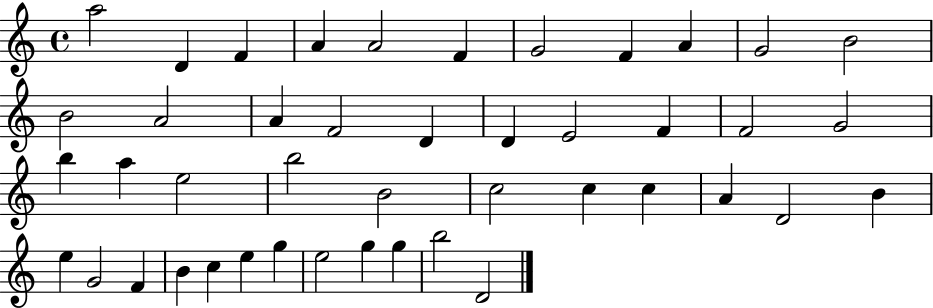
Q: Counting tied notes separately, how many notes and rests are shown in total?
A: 44